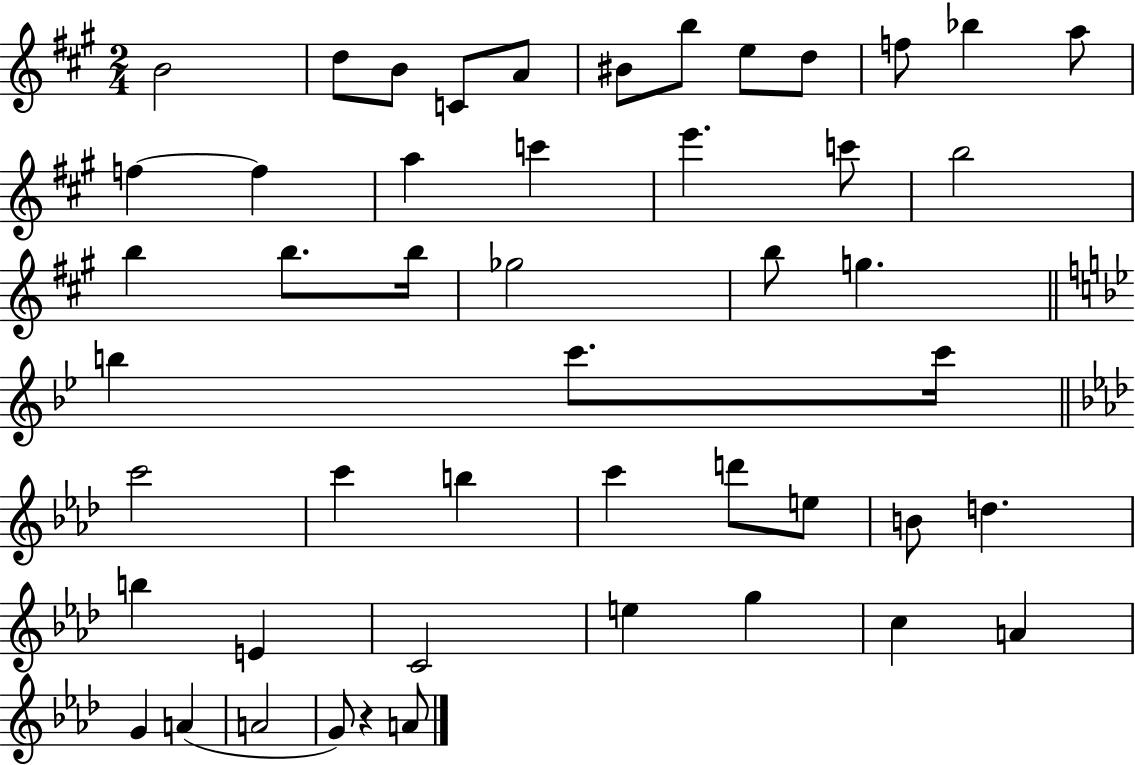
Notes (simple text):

B4/h D5/e B4/e C4/e A4/e B#4/e B5/e E5/e D5/e F5/e Bb5/q A5/e F5/q F5/q A5/q C6/q E6/q. C6/e B5/h B5/q B5/e. B5/s Gb5/h B5/e G5/q. B5/q C6/e. C6/s C6/h C6/q B5/q C6/q D6/e E5/e B4/e D5/q. B5/q E4/q C4/h E5/q G5/q C5/q A4/q G4/q A4/q A4/h G4/e R/q A4/e